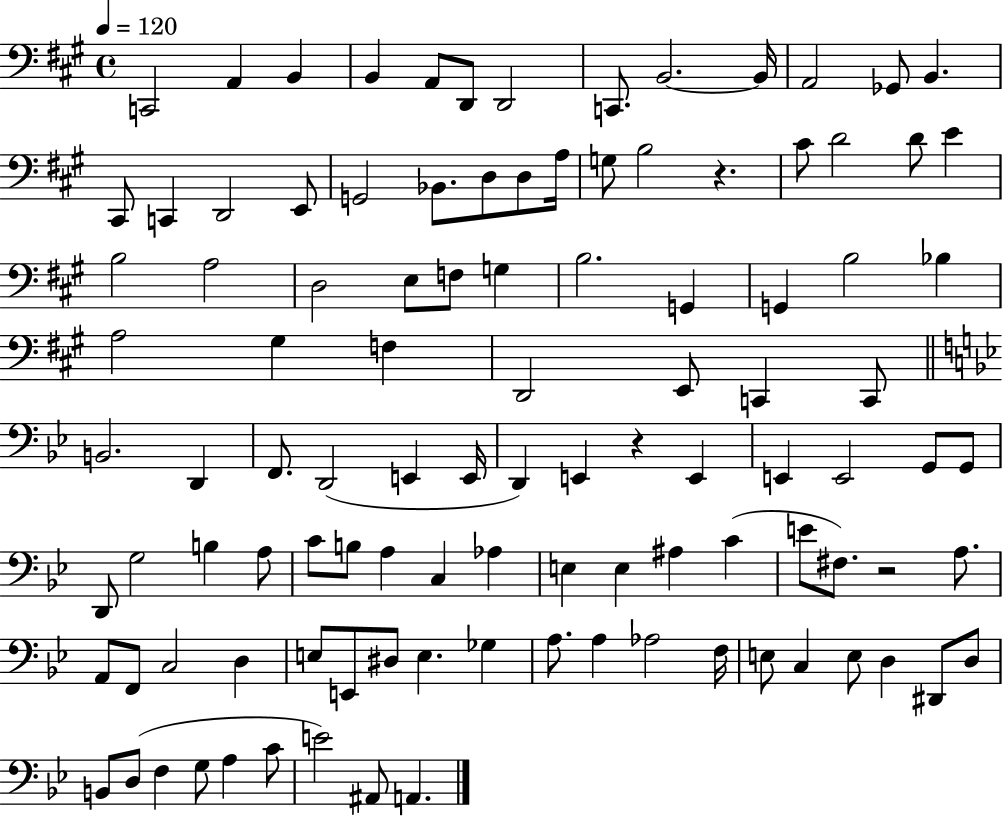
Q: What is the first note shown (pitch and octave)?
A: C2